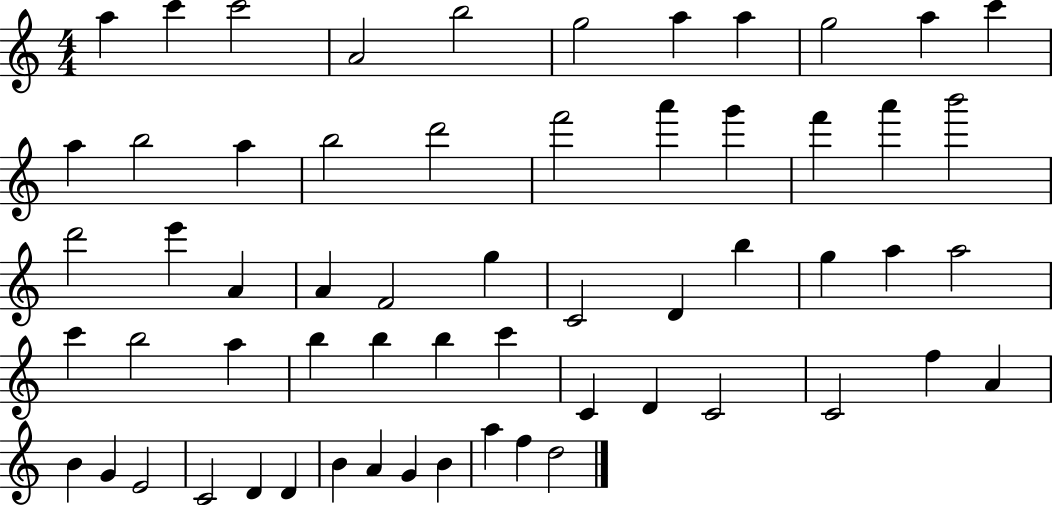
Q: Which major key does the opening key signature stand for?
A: C major